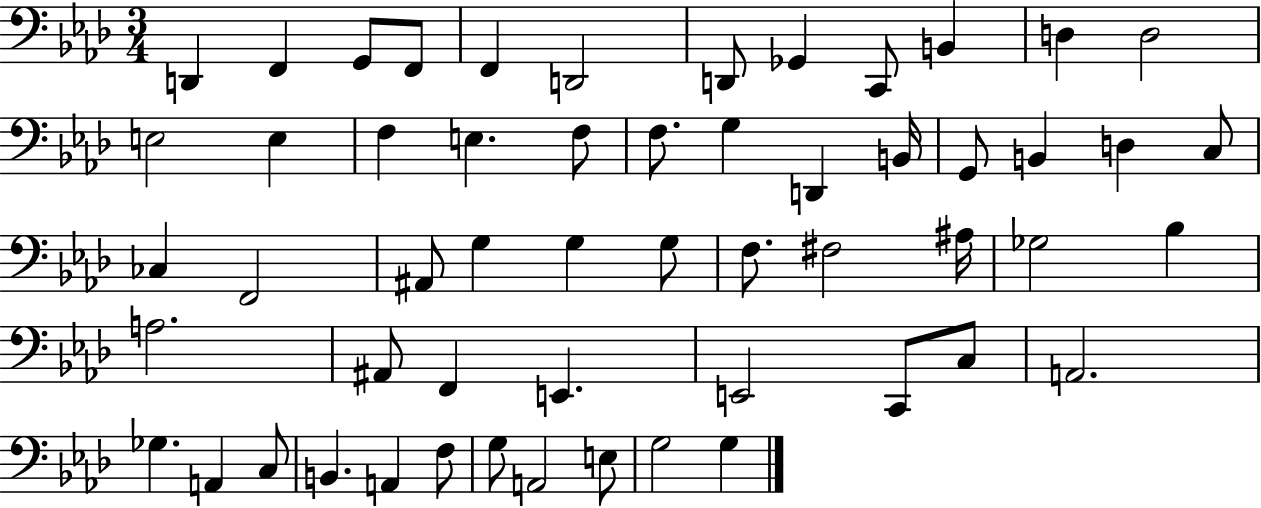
{
  \clef bass
  \numericTimeSignature
  \time 3/4
  \key aes \major
  d,4 f,4 g,8 f,8 | f,4 d,2 | d,8 ges,4 c,8 b,4 | d4 d2 | \break e2 e4 | f4 e4. f8 | f8. g4 d,4 b,16 | g,8 b,4 d4 c8 | \break ces4 f,2 | ais,8 g4 g4 g8 | f8. fis2 ais16 | ges2 bes4 | \break a2. | ais,8 f,4 e,4. | e,2 c,8 c8 | a,2. | \break ges4. a,4 c8 | b,4. a,4 f8 | g8 a,2 e8 | g2 g4 | \break \bar "|."
}